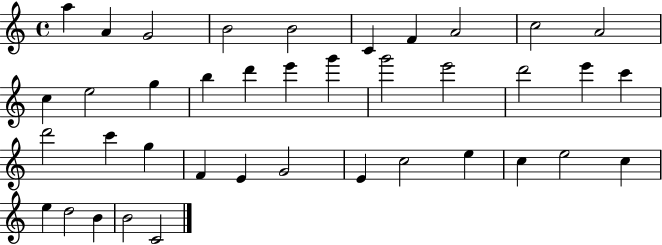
X:1
T:
M:C
L:1/8
K:C
a2 A2 G4 | B4 B4 | C2 F2 A4 | c4 A4 |
c2 e4 g2 | b2 d'2 e'2 g'2 | g'4 e'4 | d'4 e'2 c'2 |
d'4 c'2 g2 | F2 E2 G4 | E2 c4 e2 | c2 e4 c2 |
e2 d4 B2 | B4 C4 |]